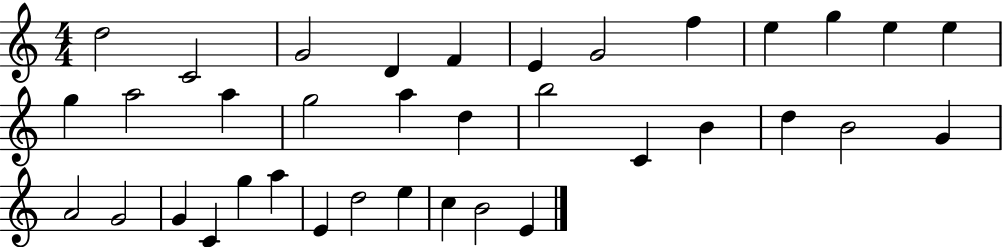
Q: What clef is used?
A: treble